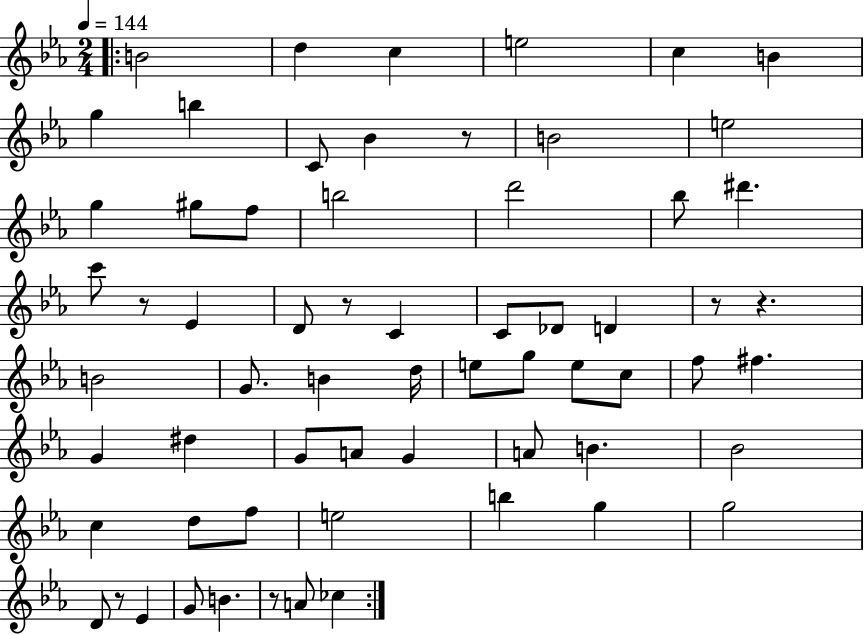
B4/h D5/q C5/q E5/h C5/q B4/q G5/q B5/q C4/e Bb4/q R/e B4/h E5/h G5/q G#5/e F5/e B5/h D6/h Bb5/e D#6/q. C6/e R/e Eb4/q D4/e R/e C4/q C4/e Db4/e D4/q R/e R/q. B4/h G4/e. B4/q D5/s E5/e G5/e E5/e C5/e F5/e F#5/q. G4/q D#5/q G4/e A4/e G4/q A4/e B4/q. Bb4/h C5/q D5/e F5/e E5/h B5/q G5/q G5/h D4/e R/e Eb4/q G4/e B4/q. R/e A4/e Cb5/q